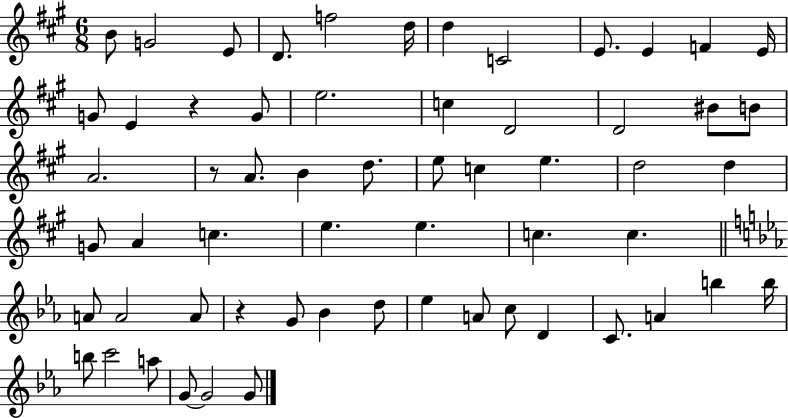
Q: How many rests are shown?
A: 3